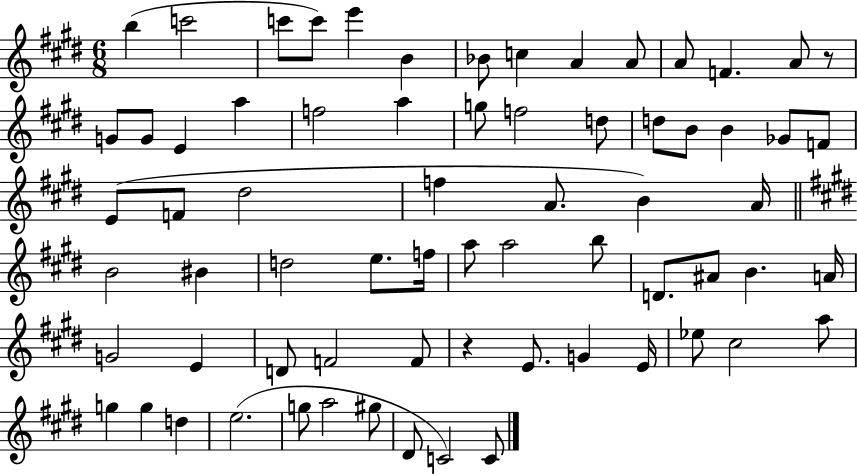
B5/q C6/h C6/e C6/e E6/q B4/q Bb4/e C5/q A4/q A4/e A4/e F4/q. A4/e R/e G4/e G4/e E4/q A5/q F5/h A5/q G5/e F5/h D5/e D5/e B4/e B4/q Gb4/e F4/e E4/e F4/e D#5/h F5/q A4/e. B4/q A4/s B4/h B#4/q D5/h E5/e. F5/s A5/e A5/h B5/e D4/e. A#4/e B4/q. A4/s G4/h E4/q D4/e F4/h F4/e R/q E4/e. G4/q E4/s Eb5/e C#5/h A5/e G5/q G5/q D5/q E5/h. G5/e A5/h G#5/e D#4/e C4/h C4/e